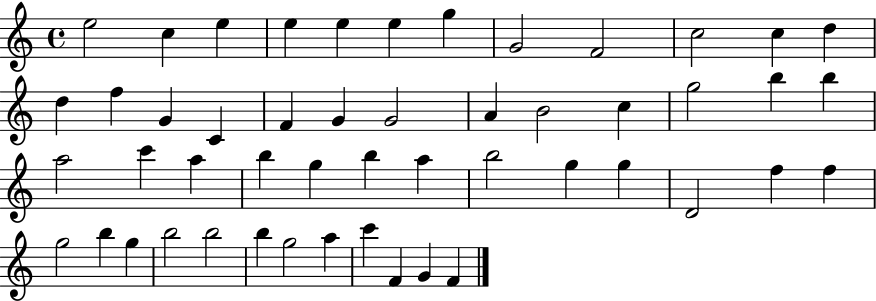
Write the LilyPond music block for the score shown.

{
  \clef treble
  \time 4/4
  \defaultTimeSignature
  \key c \major
  e''2 c''4 e''4 | e''4 e''4 e''4 g''4 | g'2 f'2 | c''2 c''4 d''4 | \break d''4 f''4 g'4 c'4 | f'4 g'4 g'2 | a'4 b'2 c''4 | g''2 b''4 b''4 | \break a''2 c'''4 a''4 | b''4 g''4 b''4 a''4 | b''2 g''4 g''4 | d'2 f''4 f''4 | \break g''2 b''4 g''4 | b''2 b''2 | b''4 g''2 a''4 | c'''4 f'4 g'4 f'4 | \break \bar "|."
}